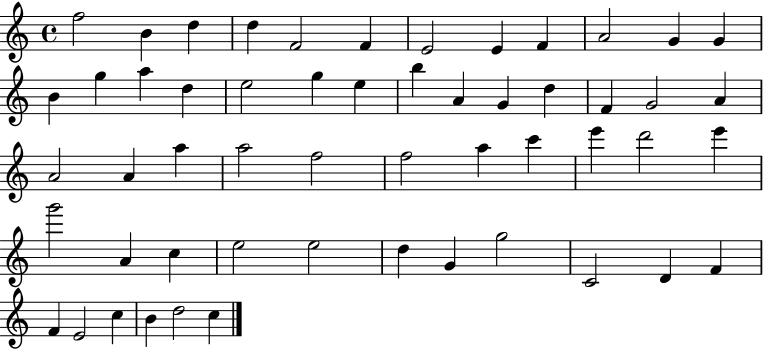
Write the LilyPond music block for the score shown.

{
  \clef treble
  \time 4/4
  \defaultTimeSignature
  \key c \major
  f''2 b'4 d''4 | d''4 f'2 f'4 | e'2 e'4 f'4 | a'2 g'4 g'4 | \break b'4 g''4 a''4 d''4 | e''2 g''4 e''4 | b''4 a'4 g'4 d''4 | f'4 g'2 a'4 | \break a'2 a'4 a''4 | a''2 f''2 | f''2 a''4 c'''4 | e'''4 d'''2 e'''4 | \break g'''2 a'4 c''4 | e''2 e''2 | d''4 g'4 g''2 | c'2 d'4 f'4 | \break f'4 e'2 c''4 | b'4 d''2 c''4 | \bar "|."
}